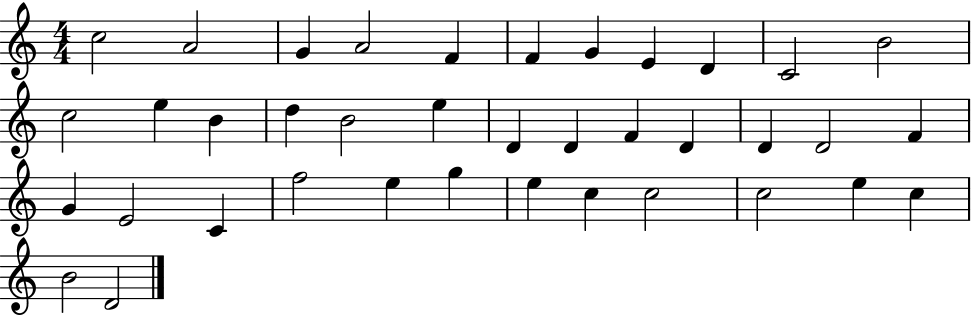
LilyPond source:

{
  \clef treble
  \numericTimeSignature
  \time 4/4
  \key c \major
  c''2 a'2 | g'4 a'2 f'4 | f'4 g'4 e'4 d'4 | c'2 b'2 | \break c''2 e''4 b'4 | d''4 b'2 e''4 | d'4 d'4 f'4 d'4 | d'4 d'2 f'4 | \break g'4 e'2 c'4 | f''2 e''4 g''4 | e''4 c''4 c''2 | c''2 e''4 c''4 | \break b'2 d'2 | \bar "|."
}